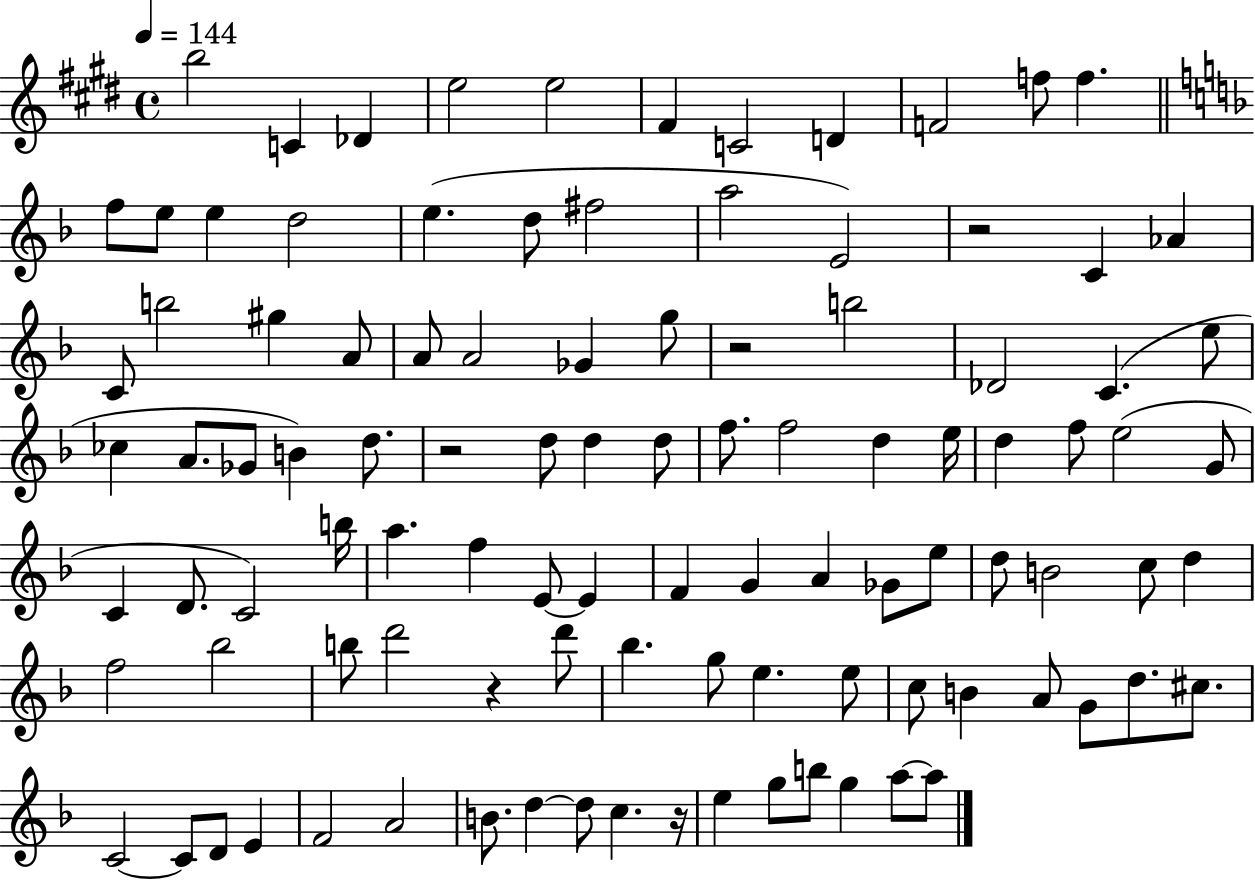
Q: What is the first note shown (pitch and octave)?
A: B5